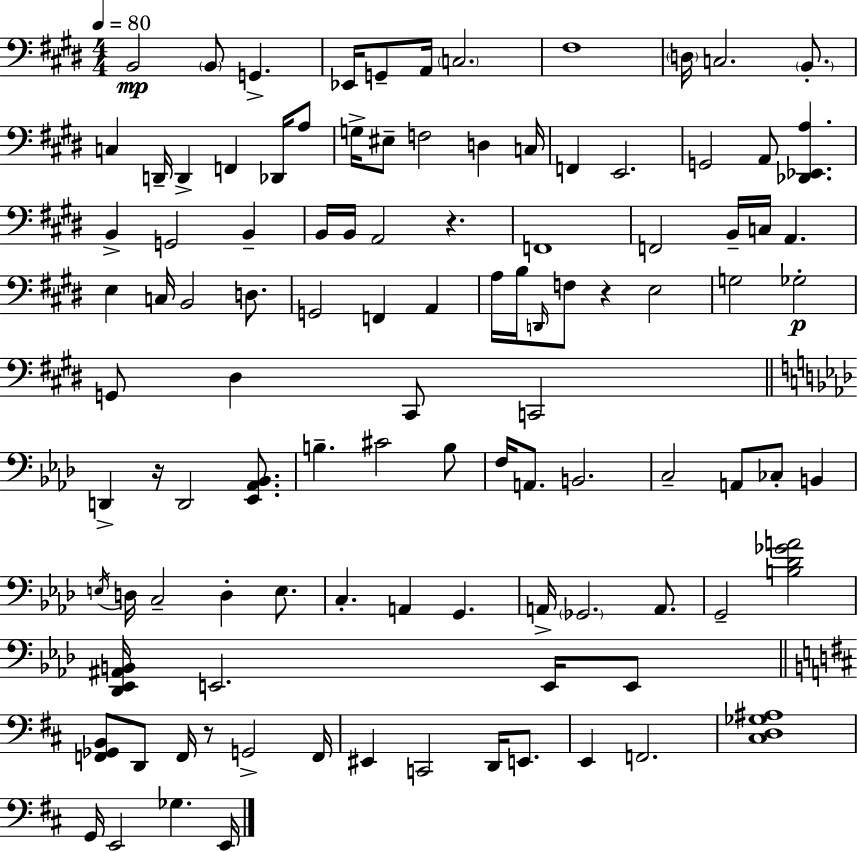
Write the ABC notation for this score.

X:1
T:
M:4/4
L:1/8
Q:1/4=80
K:E clef=bass
!mp!B,,4 B,, !accent!=G,,3 | _E,,/2 !tenuto!=G,, A,,/2 =C,6 | F,8 | =D,/2 =C,6 .B,,3/2 |
=C,2 !tenuto!=D,,/2 !accent!=D,,2 =F,,2 _D,,/2 A, | !accent!=G,/2 !tenuto!^E, =F,4 =D,2 =C,/2 | =F,,2 E,,6 | =G,,4 A,, [_D,,_E,,A,]3 |
!accent!B,,2 =G,,4 !tenuto!B,,2 | B,,/2 B,,/2 A,,4 z3 | =F,,8 | =F,,4 !tenuto!B,,/2 =C,/2 A,,3 |
E,2 =C,/2 B,,4 =D,3/2 | =G,,4 =F,,2 A,,2 | A,/2 B,/2 {=D,,/2} =F, z2 E,4 | =G,4 !p!._G,4 |
=G,, D,2 C,, =C,,4 ||
K:Fm clef=bass
!accent!=D,,2 z/2 =D,,4 [E,,A,,B,,]3/2 | !tenuto!=B,3 ^C4 =B, | F,/2 =A,,3/2 =B,,6 | !tenuto!C,4 =A,, ._C, =B,,2 |
{/=E,/2} =D,/2 !tenuto!C,4 .=D,2 =E,3/2 | .C,3 =A,,2 G,,3 | !accent!=A,,/2 _G,,6 =A,,3/2 | !tenuto!G,,4 [=B,D_G=A]4 |
[D,,E,,^A,,=B,,]/2 =E,,6 =E,,/2 =E,, ||
K:D clef=bass
[=F,,_G,,B,,] D,, =F,,/2 z !accent!=G,,4 =F,,/2 | ^E,,2 =C,,4 D,,/2 =E,,3/2 | E,,2 =F,,6 | [C,D,_G,^A,]8 |
G,,/2 E,,4 _G,3 E,,/2 |]